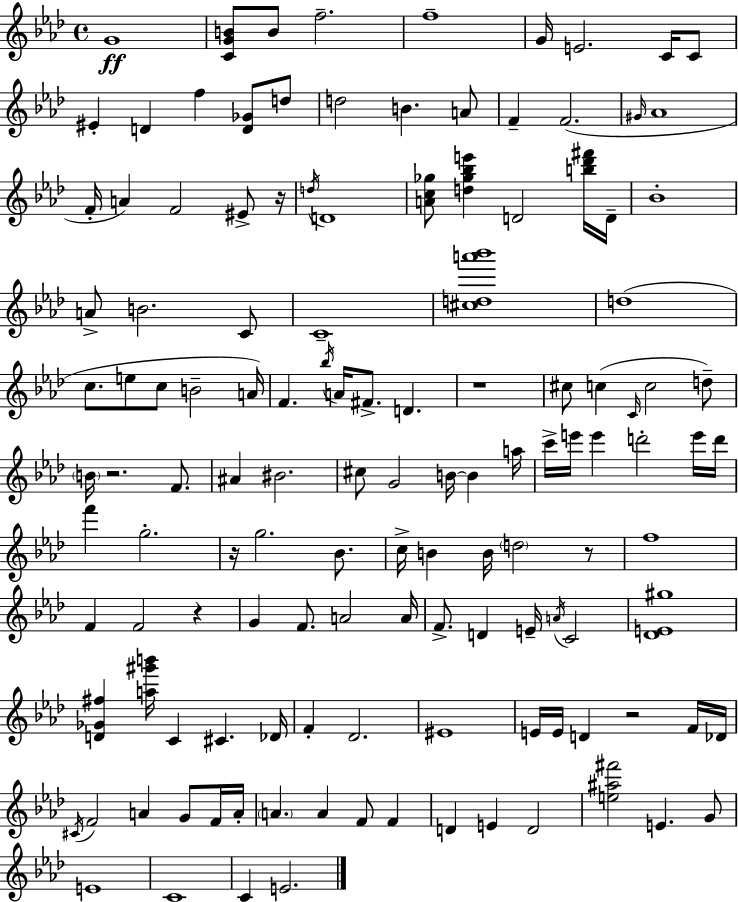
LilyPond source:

{
  \clef treble
  \time 4/4
  \defaultTimeSignature
  \key f \minor
  g'1\ff | <c' g' b'>8 b'8 f''2.-- | f''1-- | g'16 e'2. c'16 c'8 | \break eis'4-. d'4 f''4 <d' ges'>8 d''8 | d''2 b'4. a'8 | f'4-- f'2.( | \grace { gis'16 } aes'1 | \break f'16-. a'4) f'2 eis'8-> r16 | \acciaccatura { d''16 } d'1 | <a' c'' ges''>8 <d'' ges'' bes'' e'''>4 d'2 <b'' des''' fis'''>16 d'16-- | bes'1-. | \break a'8-> b'2. c'8 | c'1-- | <cis'' d'' a''' bes'''>1 | d''1( | \break c''8. e''8 c''8 b'2-- a'16) | f'4. \acciaccatura { bes''16 } a'16 fis'8.-> d'4. | r1 | cis''8 c''4( \grace { c'16 } c''2 d''8--) | \break \parenthesize b'16 r2. f'8. | ais'4 bis'2. | cis''8 g'2 b'16~ b'4 a''16 | c'''16-> e'''16 e'''4 d'''2-. e'''16 d'''16 | \break f'''4 g''2.-. | r16 g''2. bes'8. | c''16-> b'4 b'16 \parenthesize d''2 r8 | f''1 | \break f'4 f'2 r4 | g'4 f'8. a'2 a'16 | f'8.-> d'4 e'16-- \acciaccatura { a'16 } c'2 | <des' e' gis''>1 | \break <d' ges' fis''>4 <a'' gis''' b'''>16 c'4 cis'4. des'16 | f'4-. des'2. | eis'1 | e'16 e'16 d'4 r2 f'16 des'16 | \break \acciaccatura { cis'16 } f'2 a'4 g'8 f'16 a'16-. | \parenthesize a'4. a'4 f'8 f'4 | d'4 e'4 d'2 | <e'' ais'' fis'''>2 e'4. g'8 | \break e'1 | c'1 | c'4 e'2. | \bar "|."
}